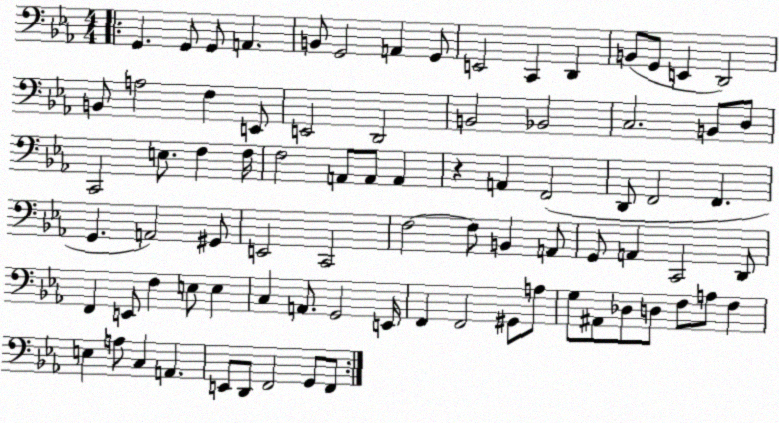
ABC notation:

X:1
T:
M:4/4
L:1/8
K:Eb clef=bass
|: G,,3 G,, G,, =A,,3 | =B,, G,,4 =A,,2 G,, | =E,,4 C,,2 D,,2 | (=B,, G,, =E,,2 D,,4) |
=B,, =A,4 F,2 =E,, | =E,,4 D,,4 | =B,,4 _B,,4 | C,6 =B,, D, |
C,,4 =E,3/2 F,2 F,/2 | F,4 =A,, =A,, =A,,2 | z2 =A,,2 (F,,4 | D,, F,,4 F,,3 |
G,,3 =A,,4) ^G,, | =E,,4 C,,4 | F,4- F, =B,,2 =A,, | G,, =A,,2 C,,4 D,, |
F,,2 =E,, F,2 =E, =E,2 | C,2 =A,,3/2 G,,4 =E,,/2 | F,,2 F,,4 ^G,, =A, | G, ^A,, _D, =D, F, =A, F,2 |
=E,2 =A, C,2 =A,,3 | =E,, D,, F,,4 G,, F,, :|